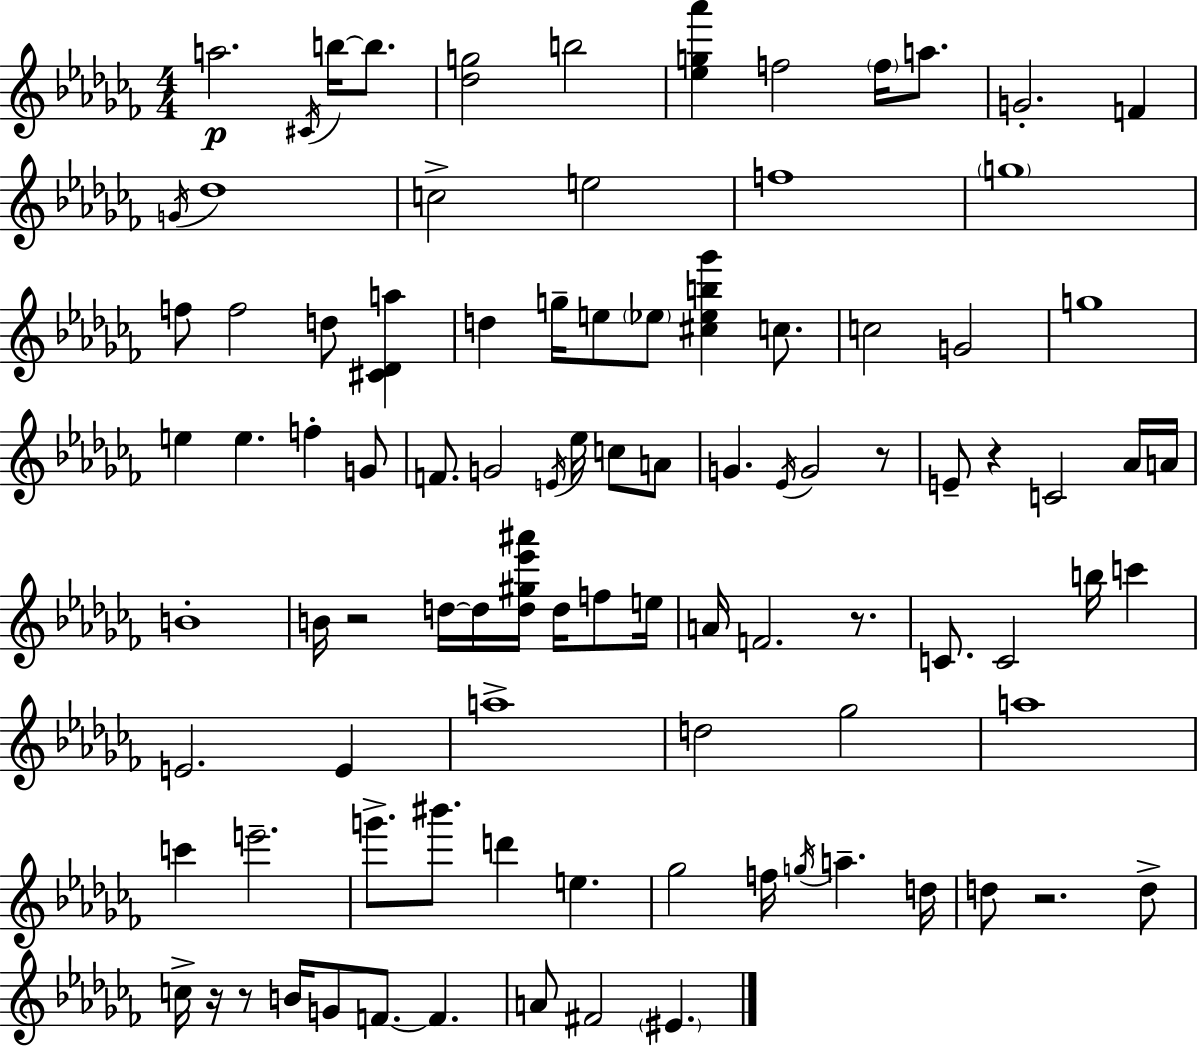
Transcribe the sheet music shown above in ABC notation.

X:1
T:
M:4/4
L:1/8
K:Abm
!p!=a6 {/^C/2} =b/2- =b3/2 | [d=g]4 =b4 | [e=ga']2 =f4 =f/2 =a3/2 | .=G6 =F2 |
{/=G/2} d8 | !accent!=c4 =e4 | =f8 | =g8 |
=f =f4 =d [^C_D=a]2 | =d2 !tenuto!=g/2 =e _e [^c_e=b_g']2 =c3/2 | =c4 =G4 | =g8 |
=e2 =e3 .=f2 =G | =F3/2 =G4 {/=E/2} _e/2 =c =A | =G3 {/E/2} =G4 z | !tenuto!=E z2 =C4 A/2 =A/2 |
.=B8 | =B/2 z4 =d/2- =d/2 [=d^ge'^a']/2 =d/2 =f =e/2 | =A/2 =F6 z3/2 | =C3/2 =C4 =b/2 =c'2 |
=E6 =E2 | !accent!=a8 | =d4 g4 | =a8 |
=c'2 !tenuto!=e'6 | !accent!=g'3/2 ^b'3/2 =d'2 =e3 | g4 =f/2 {/=g/2} !tenuto!=a3 =d/2 | =d z6 !accent!=d |
!accent!=c/2 z/2 z =B/2 =G =F3/2- =F3 | =A ^F4 ^E3 |]